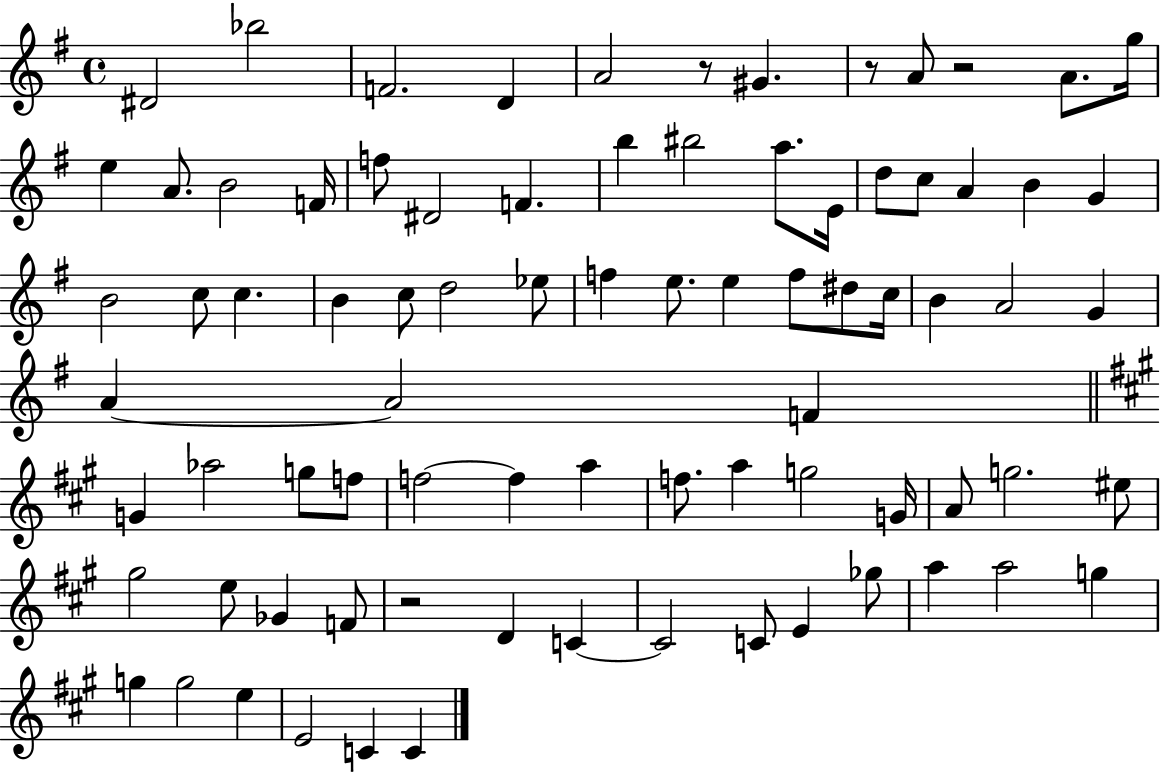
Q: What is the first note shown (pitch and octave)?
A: D#4